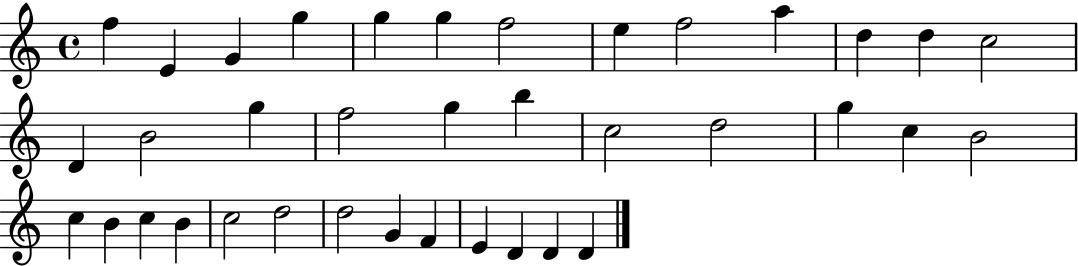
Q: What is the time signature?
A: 4/4